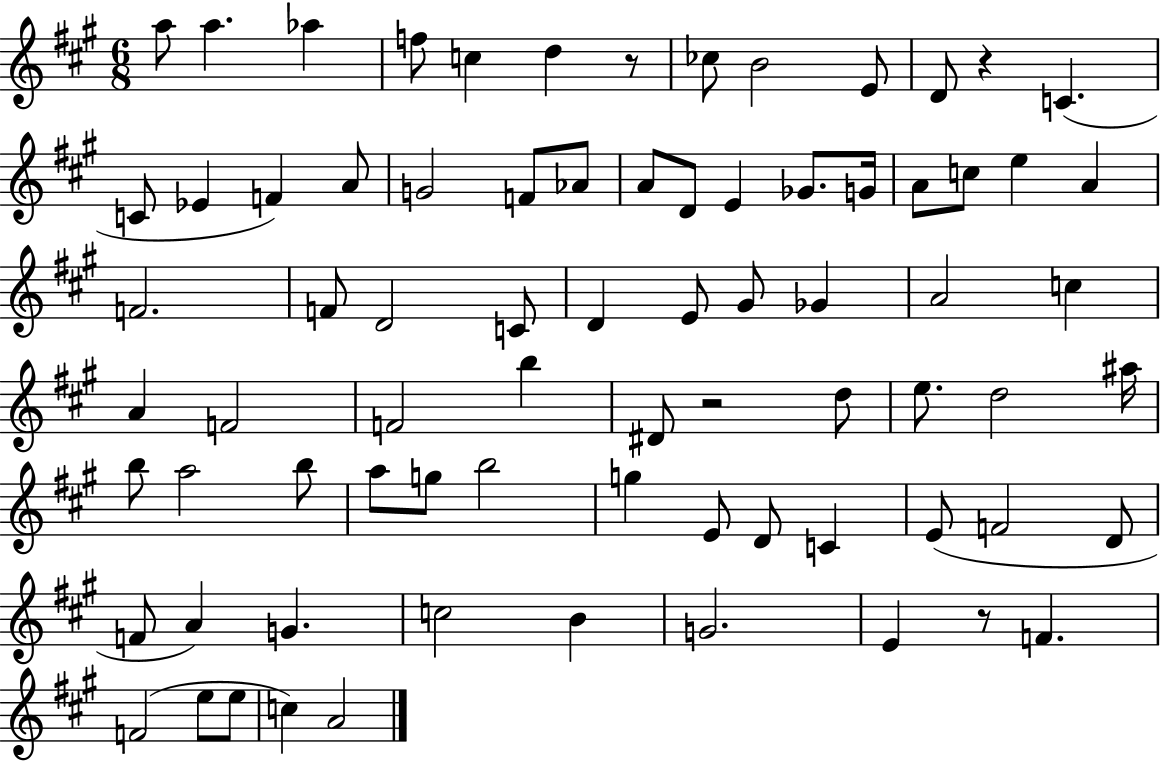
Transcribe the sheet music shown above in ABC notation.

X:1
T:
M:6/8
L:1/8
K:A
a a3 _a2 | =f =c2 d2 z | _c B4 E | D z2 (=C3 |
=C _E2 =F2) A | =G4 =F _A | A D E2 _G3/2 =G/2 | A =c e2 A2 |
=F6 | =F D4 =C | D2 E G _G2 | A4 =c2 |
A2 =F4 | =F4 b2 | ^D z4 =d | e3/2 d4 ^a/2 |
b a4 b | a =g b4 | =g2 E D =C2 | (E =F4 D |
=F A2) =G3 | =c4 B2 | =G6 | E2 z =F3 |
(=F4 e e | =c2) A4 |]